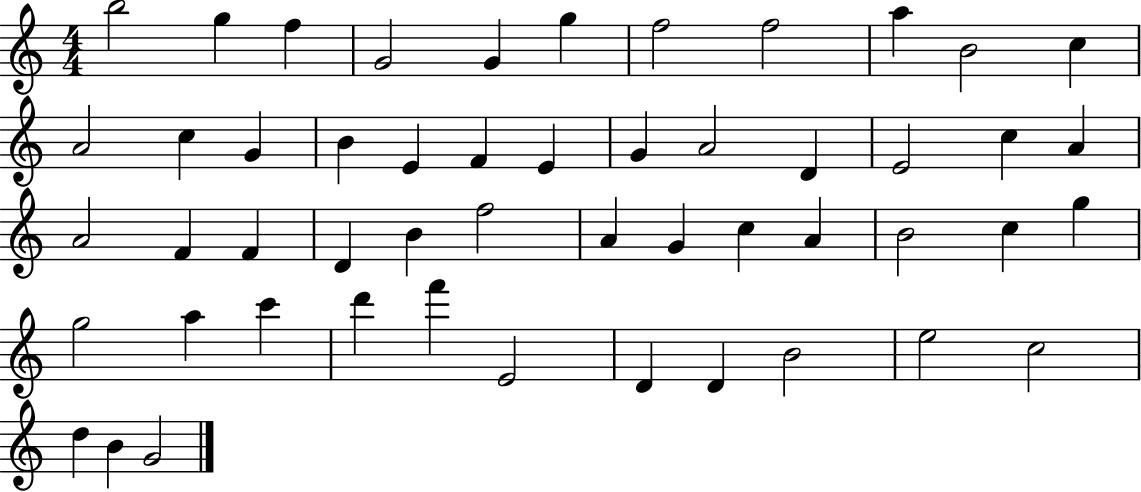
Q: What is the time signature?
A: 4/4